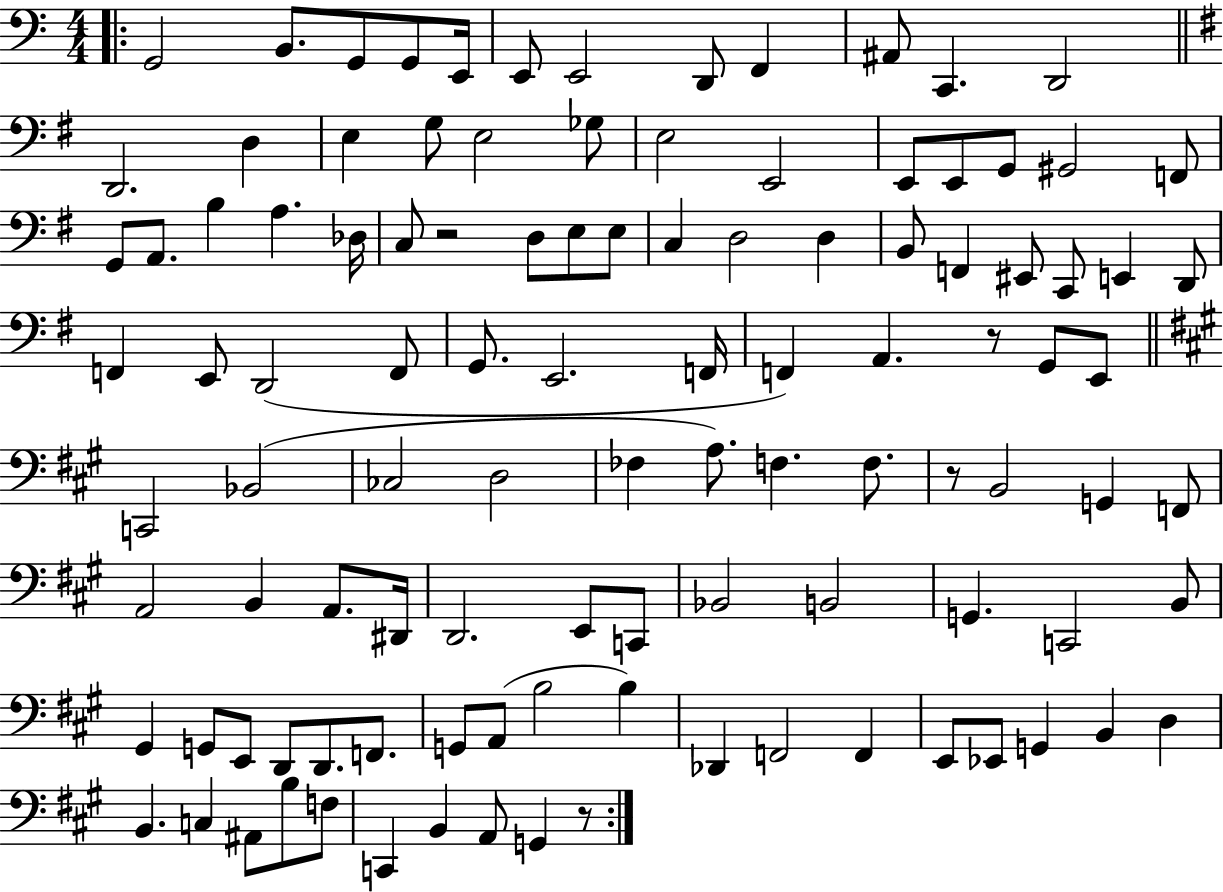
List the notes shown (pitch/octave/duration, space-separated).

G2/h B2/e. G2/e G2/e E2/s E2/e E2/h D2/e F2/q A#2/e C2/q. D2/h D2/h. D3/q E3/q G3/e E3/h Gb3/e E3/h E2/h E2/e E2/e G2/e G#2/h F2/e G2/e A2/e. B3/q A3/q. Db3/s C3/e R/h D3/e E3/e E3/e C3/q D3/h D3/q B2/e F2/q E#2/e C2/e E2/q D2/e F2/q E2/e D2/h F2/e G2/e. E2/h. F2/s F2/q A2/q. R/e G2/e E2/e C2/h Bb2/h Cb3/h D3/h Fb3/q A3/e. F3/q. F3/e. R/e B2/h G2/q F2/e A2/h B2/q A2/e. D#2/s D2/h. E2/e C2/e Bb2/h B2/h G2/q. C2/h B2/e G#2/q G2/e E2/e D2/e D2/e. F2/e. G2/e A2/e B3/h B3/q Db2/q F2/h F2/q E2/e Eb2/e G2/q B2/q D3/q B2/q. C3/q A#2/e B3/e F3/e C2/q B2/q A2/e G2/q R/e